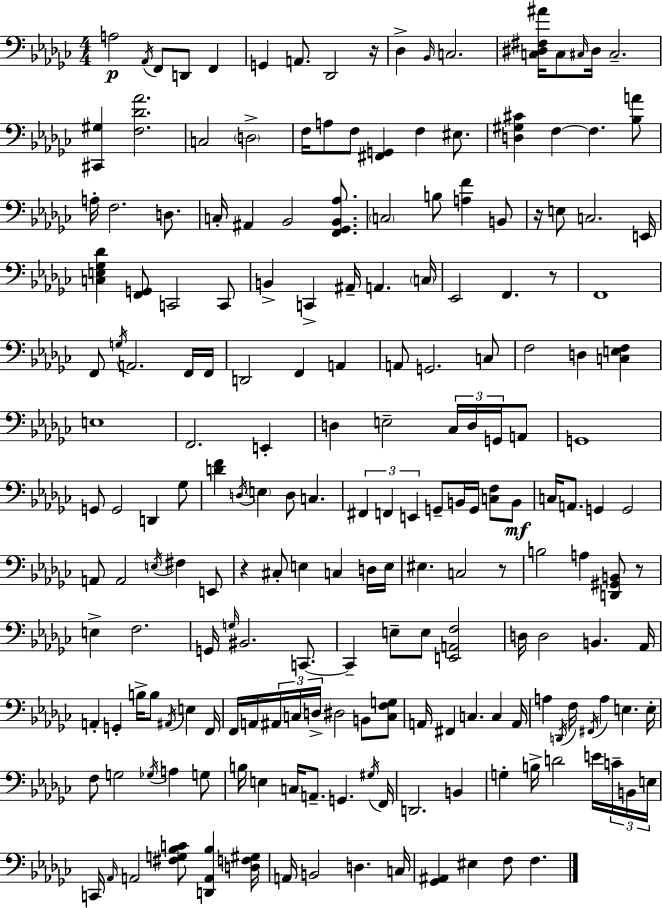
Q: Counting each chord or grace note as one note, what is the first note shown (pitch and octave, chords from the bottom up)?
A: A3